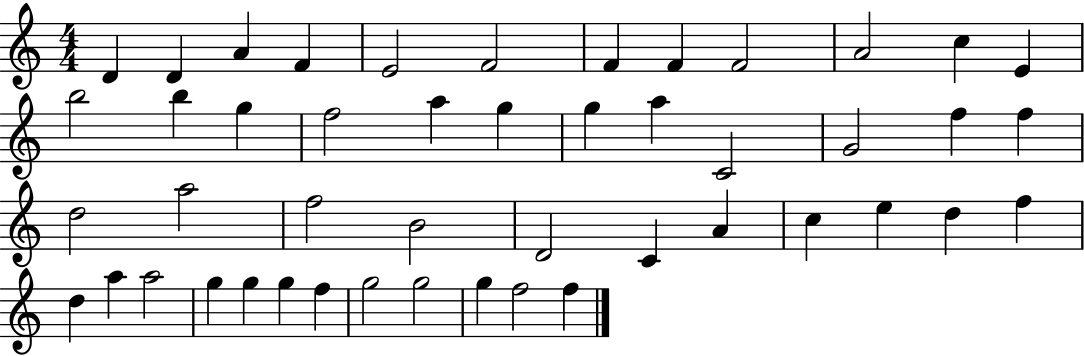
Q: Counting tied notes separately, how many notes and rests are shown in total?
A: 47